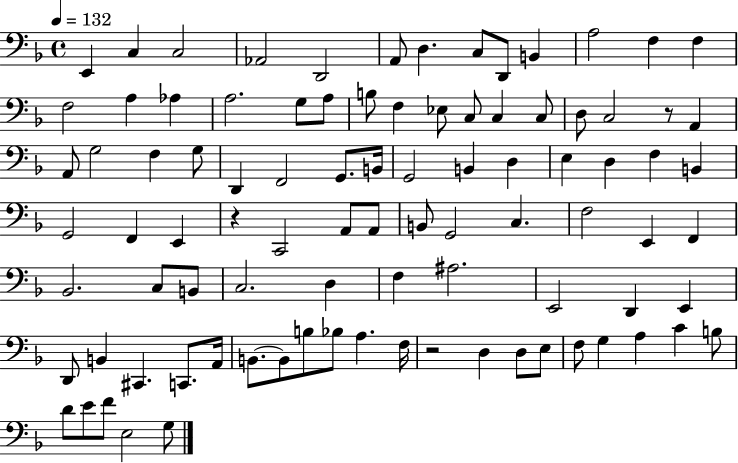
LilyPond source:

{
  \clef bass
  \time 4/4
  \defaultTimeSignature
  \key f \major
  \tempo 4 = 132
  e,4 c4 c2 | aes,2 d,2 | a,8 d4. c8 d,8 b,4 | a2 f4 f4 | \break f2 a4 aes4 | a2. g8 a8 | b8 f4 ees8 c8 c4 c8 | d8 c2 r8 a,4 | \break a,8 g2 f4 g8 | d,4 f,2 g,8. b,16 | g,2 b,4 d4 | e4 d4 f4 b,4 | \break g,2 f,4 e,4 | r4 c,2 a,8 a,8 | b,8 g,2 c4. | f2 e,4 f,4 | \break bes,2. c8 b,8 | c2. d4 | f4 ais2. | e,2 d,4 e,4 | \break d,8 b,4 cis,4. c,8. a,16 | b,8.~ b,8 b8 bes8 a4. f16 | r2 d4 d8 e8 | f8 g4 a4 c'4 b8 | \break d'8 e'8 f'8 e2 g8 | \bar "|."
}